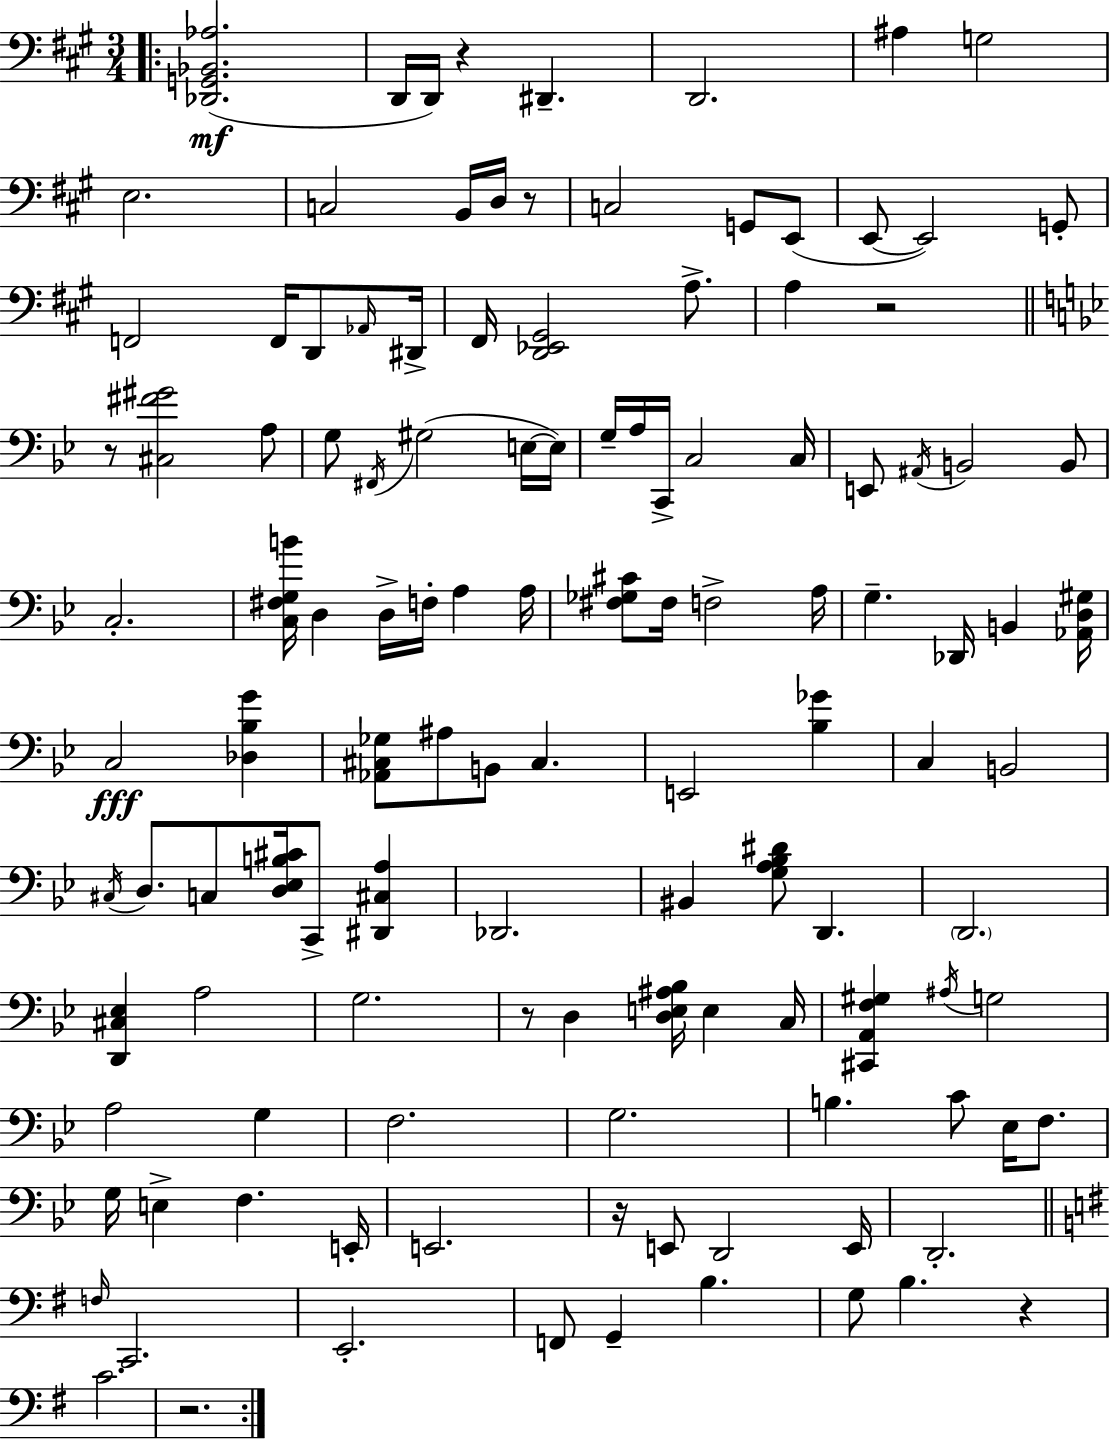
{
  \clef bass
  \numericTimeSignature
  \time 3/4
  \key a \major
  \repeat volta 2 { \bar ".|:" <des, g, bes, aes>2.(\mf | d,16 d,16) r4 dis,4.-- | d,2. | ais4 g2 | \break e2. | c2 b,16 d16 r8 | c2 g,8 e,8( | e,8~ e,2) g,8-. | \break f,2 f,16 d,8 \grace { aes,16 } dis,16-> | fis,16 <d, ees, gis,>2 a8.-> | a4 r2 | \bar "||" \break \key bes \major r8 <cis fis' gis'>2 a8 | g8 \acciaccatura { fis,16 } gis2( e16~ e16) | g16-- a16 c,16-> c2 c16 | e,8 \acciaccatura { ais,16 } b,2 b,8 | \break c2.-. | <c fis g b'>16 d4 d16-> f16-. a4 a16 | <fis ges cis'>8 fis16 f2-> a16 | g4.-- des,16 b,4 <aes, d gis>16 | \break c2\fff <des bes g'>4 | <aes, cis ges>8 ais8 b,8 cis4. | e,2 <bes ges'>4 | c4 b,2 | \break \acciaccatura { cis16 } d8. c8 <d ees b cis'>16 c,8-> <dis, cis a>4 | des,2. | bis,4 <g a bes dis'>8 d,4. | \parenthesize d,2. | \break <d, cis ees>4 a2 | g2. | r8 d4 <d e ais bes>16 e4 c16 | <cis, a, f gis>4 \acciaccatura { ais16 } g2 | \break a2 g4 | f2. | g2. | b4. c'8 ees16 f8. | \break g16 e4-> f4. e,16-. | e,2. | r16 e,8 d,2 e,16 | d,2.-. | \break \bar "||" \break \key g \major \grace { f16 } c,2. | e,2.-. | f,8 g,4-- b4. | g8 b4. r4 | \break c'2. | r2. | }
}